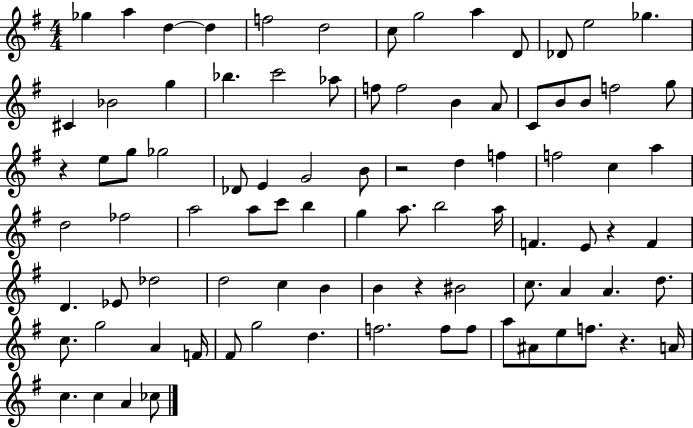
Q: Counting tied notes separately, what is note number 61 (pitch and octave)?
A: B#4